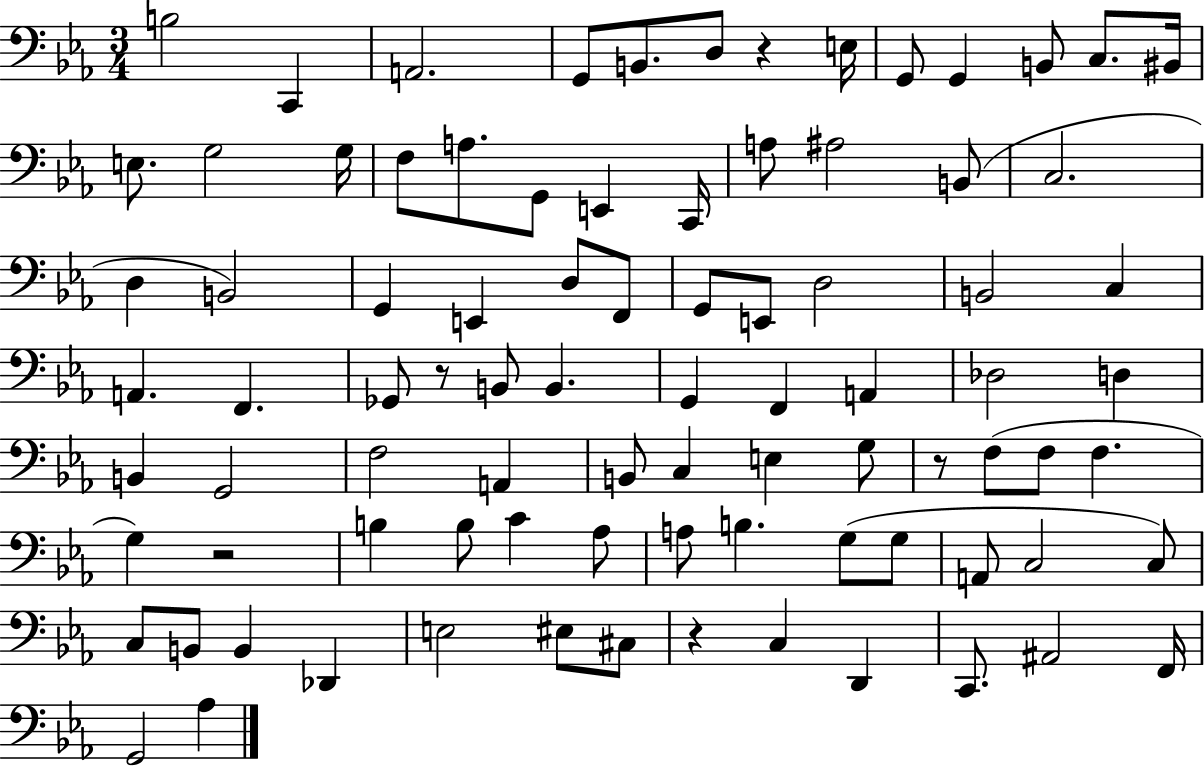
{
  \clef bass
  \numericTimeSignature
  \time 3/4
  \key ees \major
  b2 c,4 | a,2. | g,8 b,8. d8 r4 e16 | g,8 g,4 b,8 c8. bis,16 | \break e8. g2 g16 | f8 a8. g,8 e,4 c,16 | a8 ais2 b,8( | c2. | \break d4 b,2) | g,4 e,4 d8 f,8 | g,8 e,8 d2 | b,2 c4 | \break a,4. f,4. | ges,8 r8 b,8 b,4. | g,4 f,4 a,4 | des2 d4 | \break b,4 g,2 | f2 a,4 | b,8 c4 e4 g8 | r8 f8( f8 f4. | \break g4) r2 | b4 b8 c'4 aes8 | a8 b4. g8( g8 | a,8 c2 c8) | \break c8 b,8 b,4 des,4 | e2 eis8 cis8 | r4 c4 d,4 | c,8. ais,2 f,16 | \break g,2 aes4 | \bar "|."
}